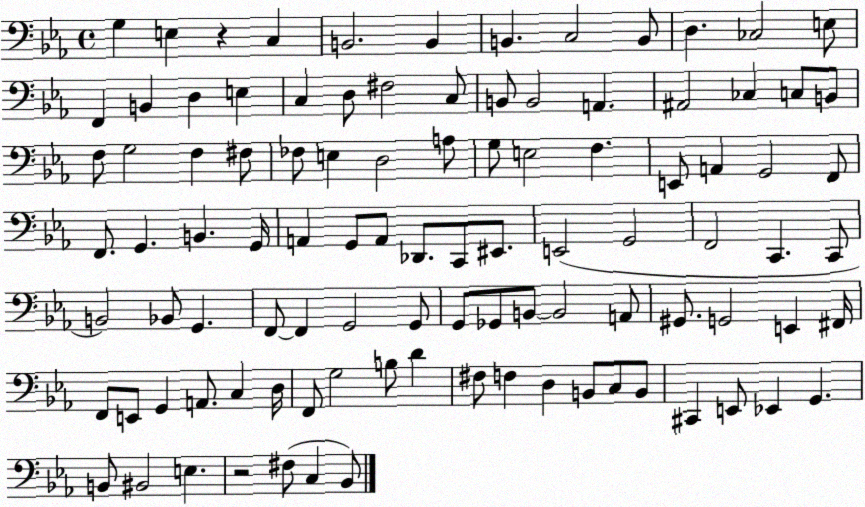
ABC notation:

X:1
T:
M:C
L:1/8
K:Eb clef=bass
G,2 =E,2 z2 C,2 | =B,,6 =B,,2 | =B,,3 C,4 =B,, | D,3 _C,4 =E, |
F,,2 =B,,2 D,2 =E,2 | C,2 D, ^F,4 C, | =B,, =B,,4 =A,,3 | ^A,,4 _C,2 =C, =B,, |
F, G,4 F,2 ^F, | _F, =E,2 D,4 =A, | G, =E,4 F,3 | =E,, =A,,2 G,,4 F,, |
F,,3/2 G,,3 =B,,3 G,,/2 | =A,,2 G,, =A,, _D,,3/2 C,, ^E,,3/2 | (=E,,4 G,,4 | F,,4 C,,3 C,, |
=B,,4) _B,, G,,3 | F,,- F,,2 G,,4 G,, | G,, _G,, =B,,- =B,,4 =A,, | ^G,,3/2 =G,,4 =E,,2 ^F,,/2 |
F,, =E,, G,,2 =A,,3/2 C,2 D,/2 | F,, G,4 =B, D2 | ^F, =F,2 D,2 =B,, C, =B,, | ^C,,2 =E,, _E,,2 G,,3 |
=B,, ^B,,4 =E,3 | z4 (^F, C,2 B,,) |]